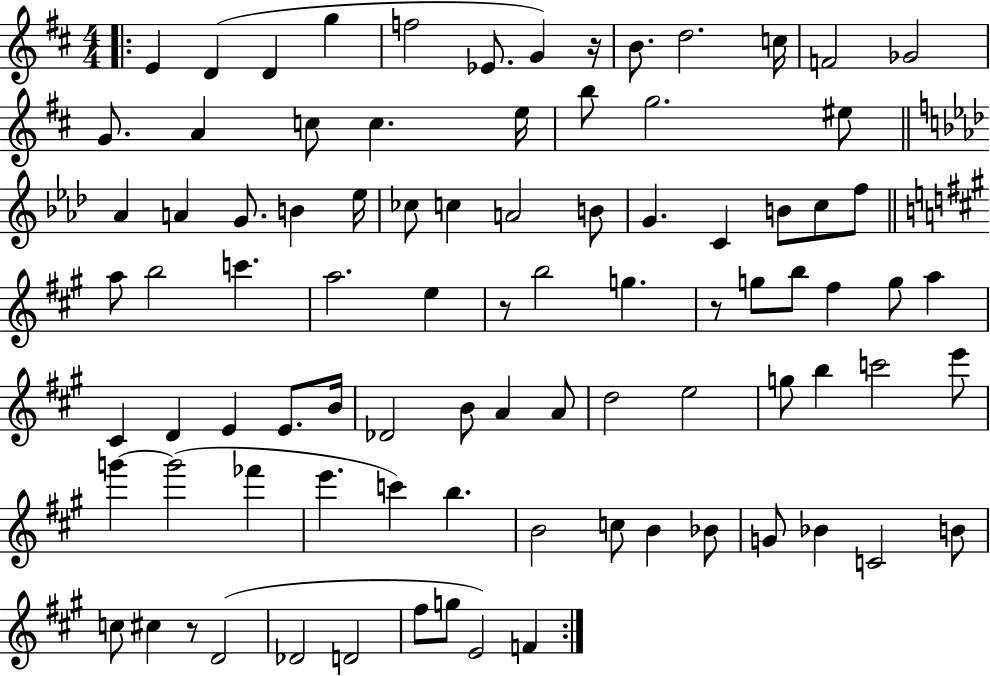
{
  \clef treble
  \numericTimeSignature
  \time 4/4
  \key d \major
  \repeat volta 2 { \bar ".|:" e'4 d'4( d'4 g''4 | f''2 ees'8. g'4) r16 | b'8. d''2. c''16 | f'2 ges'2 | \break g'8. a'4 c''8 c''4. e''16 | b''8 g''2. eis''8 | \bar "||" \break \key aes \major aes'4 a'4 g'8. b'4 ees''16 | ces''8 c''4 a'2 b'8 | g'4. c'4 b'8 c''8 f''8 | \bar "||" \break \key a \major a''8 b''2 c'''4. | a''2. e''4 | r8 b''2 g''4. | r8 g''8 b''8 fis''4 g''8 a''4 | \break cis'4 d'4 e'4 e'8. b'16 | des'2 b'8 a'4 a'8 | d''2 e''2 | g''8 b''4 c'''2 e'''8 | \break g'''4~ g'''2( fes'''4 | e'''4. c'''4) b''4. | b'2 c''8 b'4 bes'8 | g'8 bes'4 c'2 b'8 | \break c''8 cis''4 r8 d'2( | des'2 d'2 | fis''8 g''8 e'2) f'4 | }
}